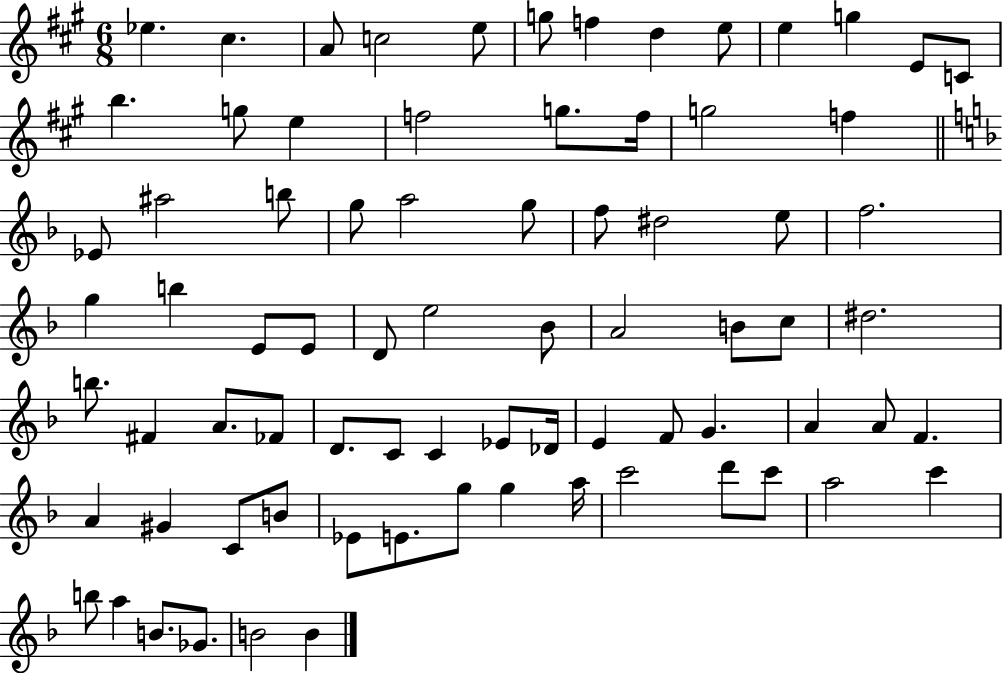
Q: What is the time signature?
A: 6/8